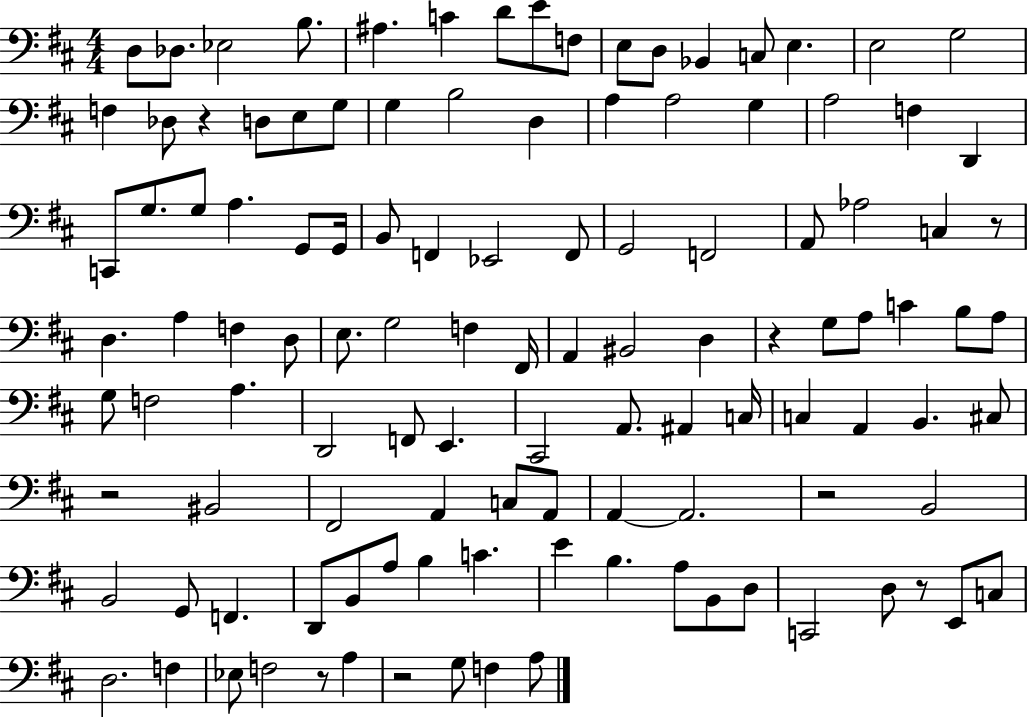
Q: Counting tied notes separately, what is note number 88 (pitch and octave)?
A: B2